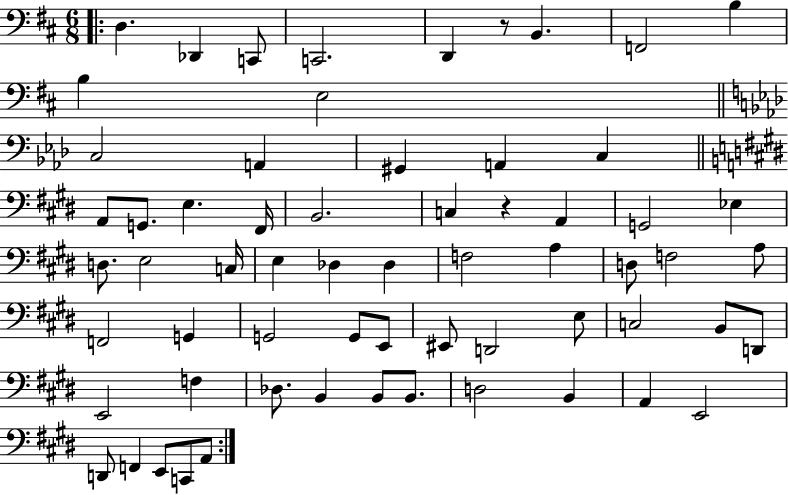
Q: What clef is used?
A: bass